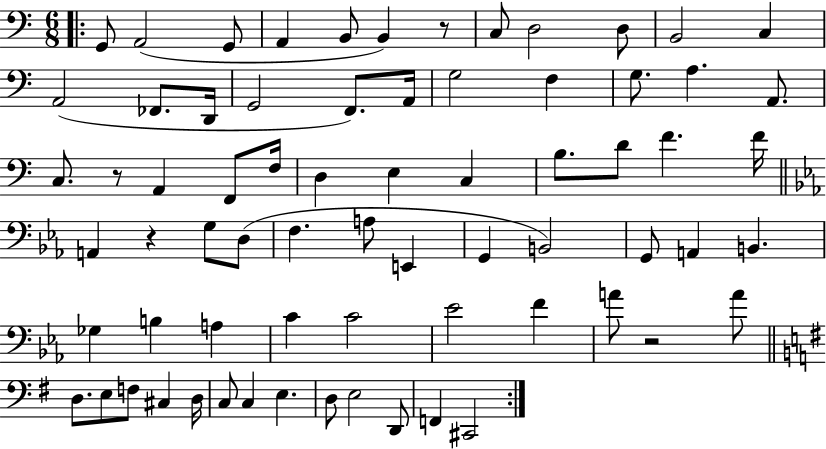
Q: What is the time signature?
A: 6/8